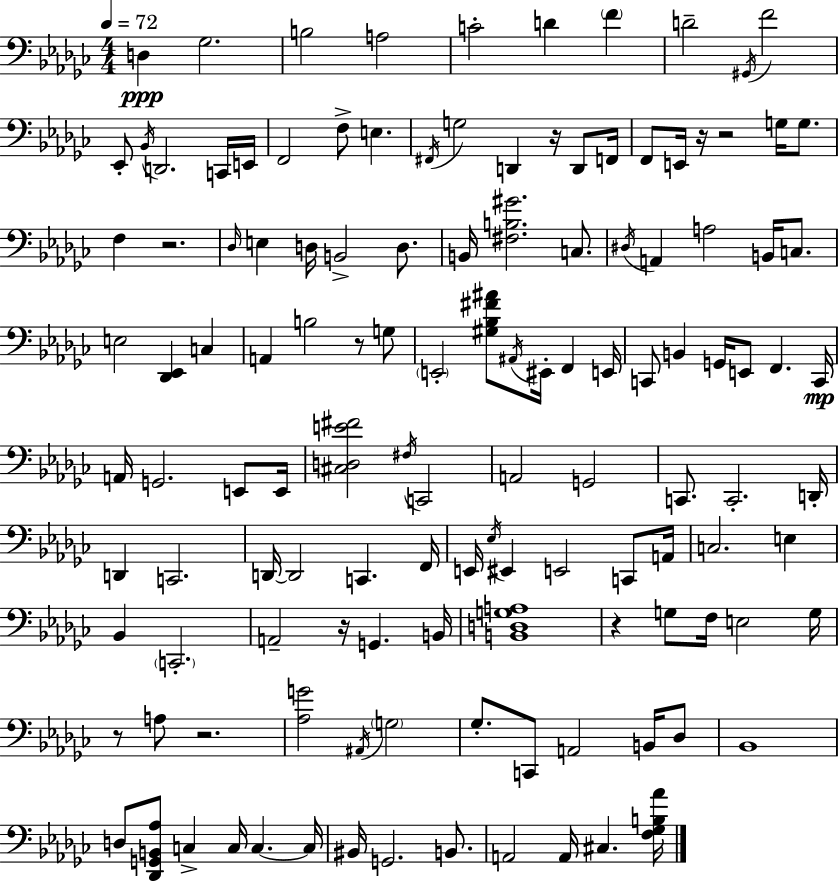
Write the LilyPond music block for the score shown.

{
  \clef bass
  \numericTimeSignature
  \time 4/4
  \key ees \minor
  \tempo 4 = 72
  d4\ppp ges2. | b2 a2 | c'2-. d'4 \parenthesize f'4 | d'2-- \acciaccatura { gis,16 } f'2 | \break ees,8-. \acciaccatura { bes,16 } d,2. c,16 e,16 | f,2 f8-> e4. | \acciaccatura { fis,16 } g2 d,4 r16 d,8 f,16 | f,8 e,16 r16 r2 g16 g8. | \break f4 r2. | \grace { des16 } e4 d16 b,2-> d8. | b,16 <fis b gis'>2. c8. | \acciaccatura { dis16 } a,4 a2 b,16 c8. | \break e2 <des, ees,>4 c4 | a,4 b2 r8 g8 | \parenthesize e,2-. <gis bes fis' ais'>8 \acciaccatura { ais,16 } eis,16-. f,4 e,16 | c,8 b,4 g,16 e,8 f,4. c,16\mp | \break a,16 g,2. e,8 e,16 | <cis d e' fis'>2 \acciaccatura { fis16 } c,2 | a,2 g,2 | c,8. c,2.-. d,16-. | \break d,4 c,2. | d,16~ d,2 c,4. f,16 | e,16 \acciaccatura { ees16 } eis,4 e,2 c,8 a,16 | c2. e4 | \break bes,4 \parenthesize c,2.-. | a,2-- r16 g,4. b,16 | <b, d g a>1 | r4 g8 f16 e2 g16 | \break r8 a8 r2. | <aes g'>2 \acciaccatura { ais,16 } \parenthesize g2 | ges8.-. c,8 a,2 b,16 des8 | bes,1 | \break d8 <des, g, b, aes>8 c4-> c16 c4.~ c16 | bis,16 g,2. b,8. | a,2 a,16 cis4. <f ges b aes'>16 | \bar "|."
}